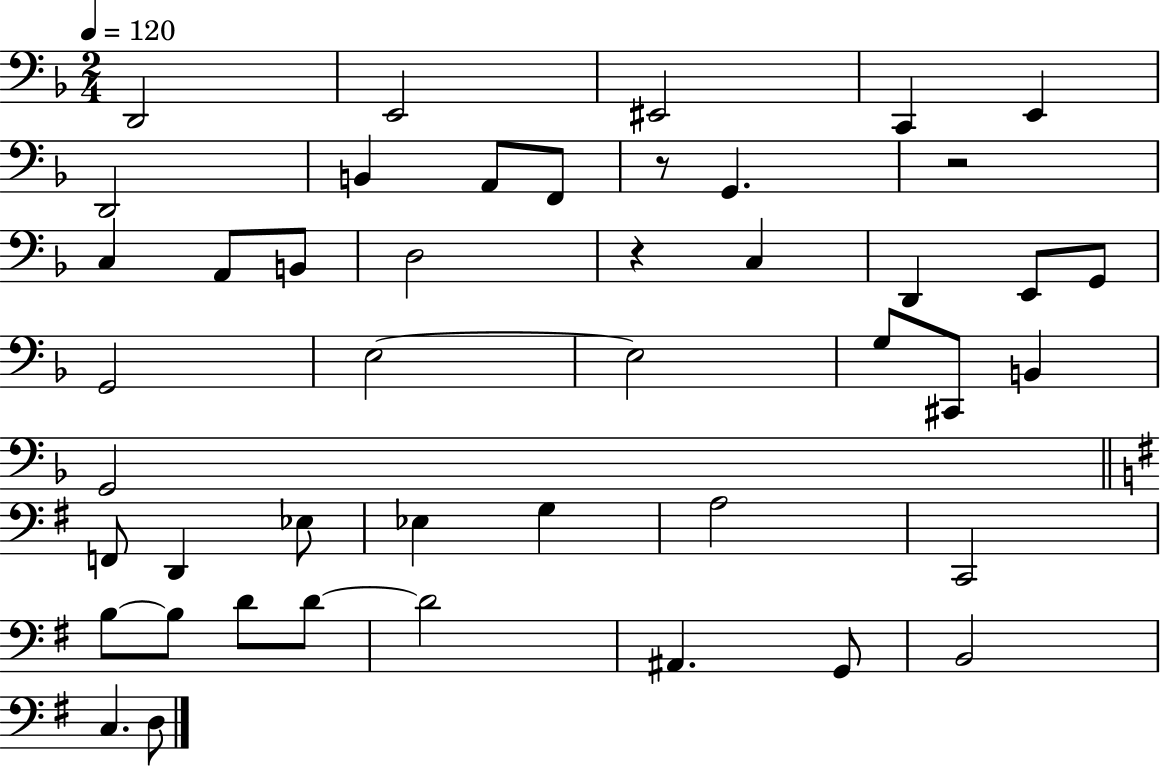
X:1
T:
M:2/4
L:1/8
Q:1/4=120
K:F clef=bass
D,,4 | E,,4 | ^E,,4 | C,,2 E,,2 |
D,,4 | =B,,2 A,, F,, | z G,,3 | z4 |
C,2 A,, =B,, | D,4 | z2 C,2 | D,,2 E,, G,, |
G,,4 | E,4- | E,4 | G, ^C,, =B,,2 |
G,,4 ||
K:G clef=bass
=F,, D,,2 _E, | _E,2 G,2 | A,4 | C,,4 |
B,- B, D D- | D4 | ^A,,3 G,, | B,,4 |
C,3 D, |]